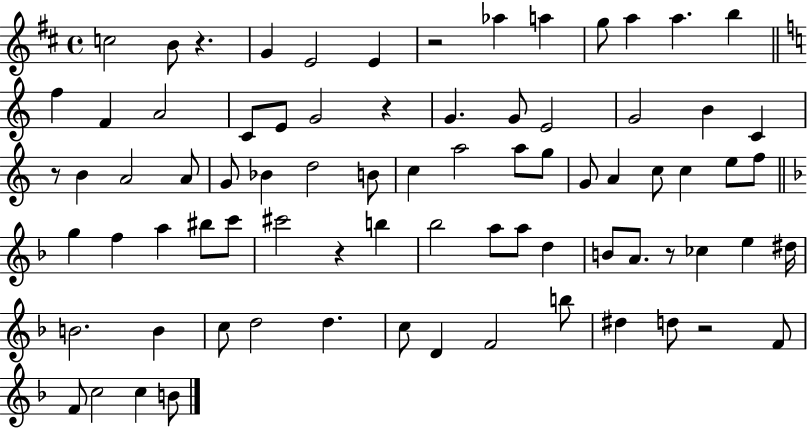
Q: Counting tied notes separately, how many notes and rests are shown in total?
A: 79